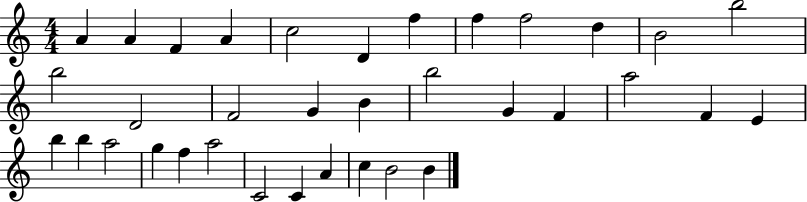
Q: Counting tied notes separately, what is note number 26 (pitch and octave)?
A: A5